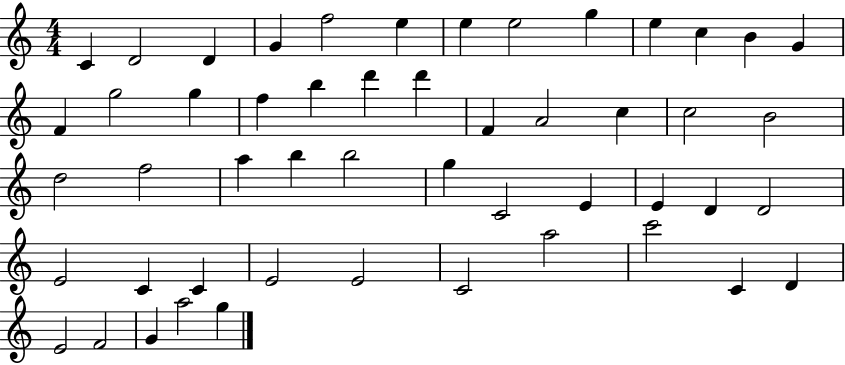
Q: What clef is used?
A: treble